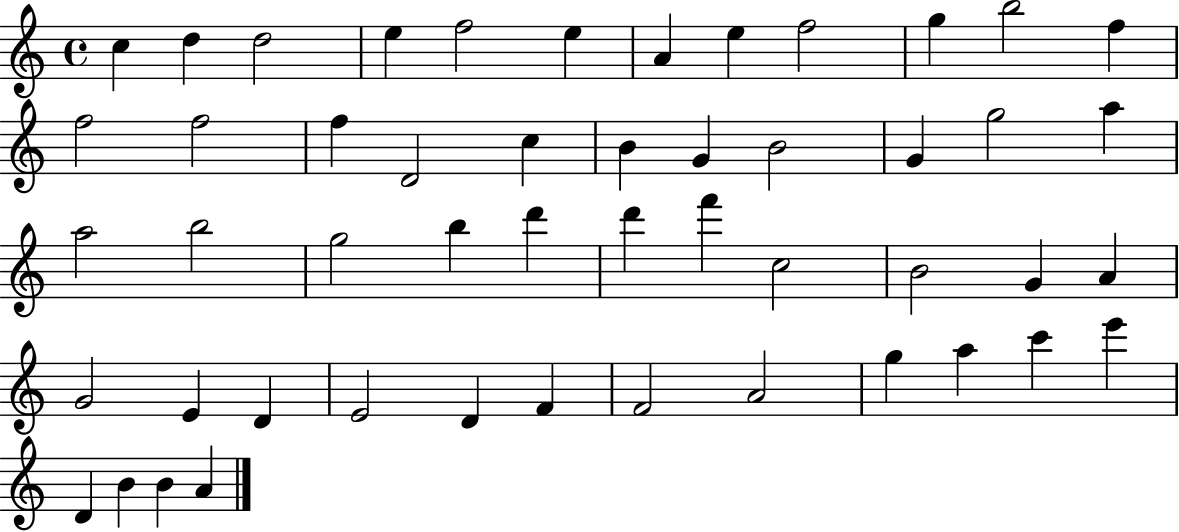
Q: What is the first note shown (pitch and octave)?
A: C5